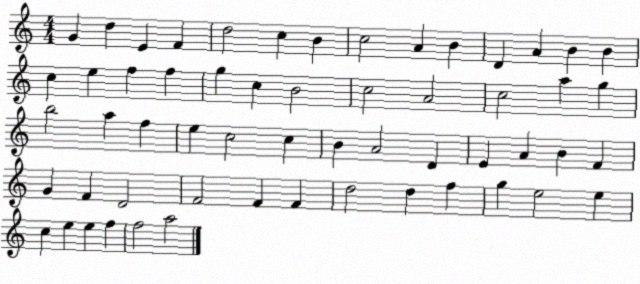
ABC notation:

X:1
T:
M:4/4
L:1/8
K:C
G2 d2 E2 F2 | d4 c2 B2 | c4 A2 B2 | D2 A2 B2 B2 |
c2 e2 f2 f2 | g2 c2 B4 | c4 A4 | c4 a2 g2 |
b4 a2 f2 | e2 c4 c2 | B2 A4 D2 | E2 A2 B2 F2 |
G2 F2 D4 | F4 F2 F2 | d4 d2 f2 | g2 e4 e2 |
c2 e2 e2 f2 | f4 a4 |]